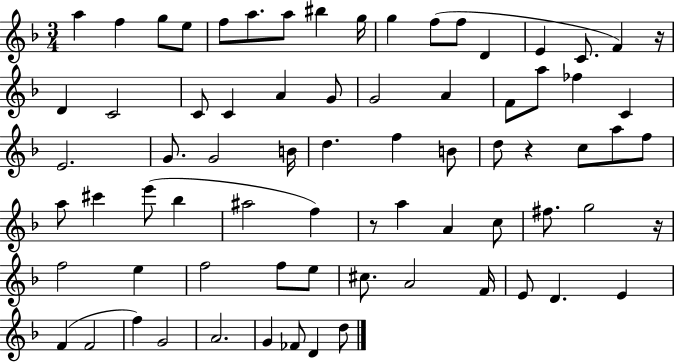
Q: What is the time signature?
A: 3/4